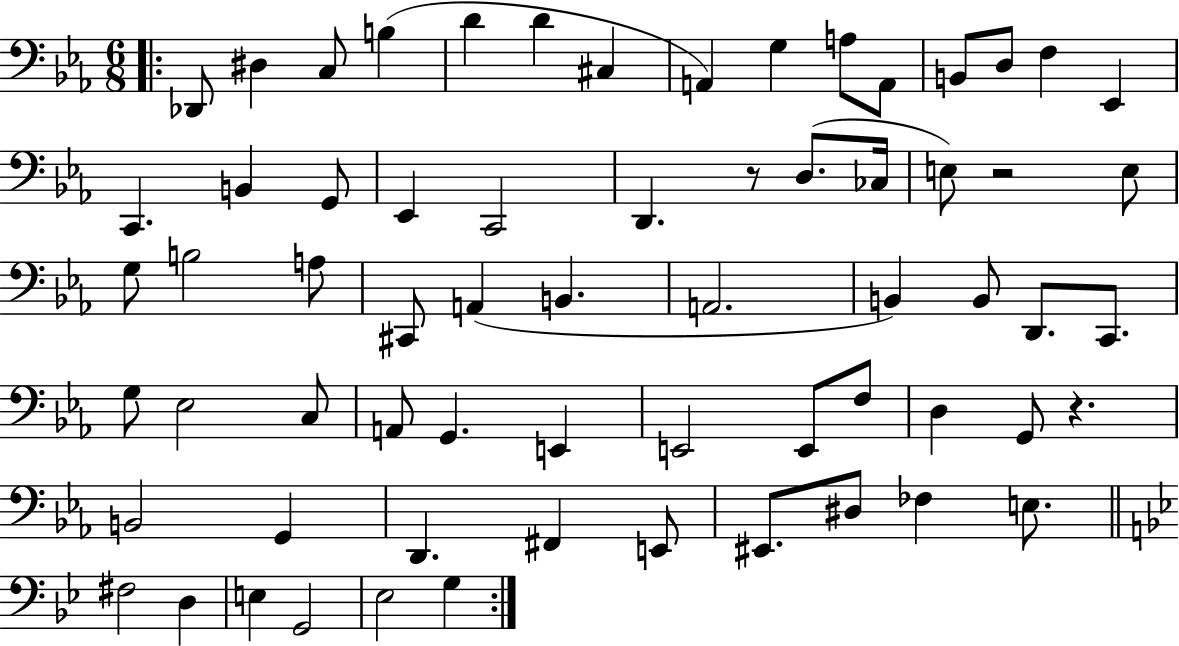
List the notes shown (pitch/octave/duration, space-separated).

Db2/e D#3/q C3/e B3/q D4/q D4/q C#3/q A2/q G3/q A3/e A2/e B2/e D3/e F3/q Eb2/q C2/q. B2/q G2/e Eb2/q C2/h D2/q. R/e D3/e. Cb3/s E3/e R/h E3/e G3/e B3/h A3/e C#2/e A2/q B2/q. A2/h. B2/q B2/e D2/e. C2/e. G3/e Eb3/h C3/e A2/e G2/q. E2/q E2/h E2/e F3/e D3/q G2/e R/q. B2/h G2/q D2/q. F#2/q E2/e E#2/e. D#3/e Fb3/q E3/e. F#3/h D3/q E3/q G2/h Eb3/h G3/q